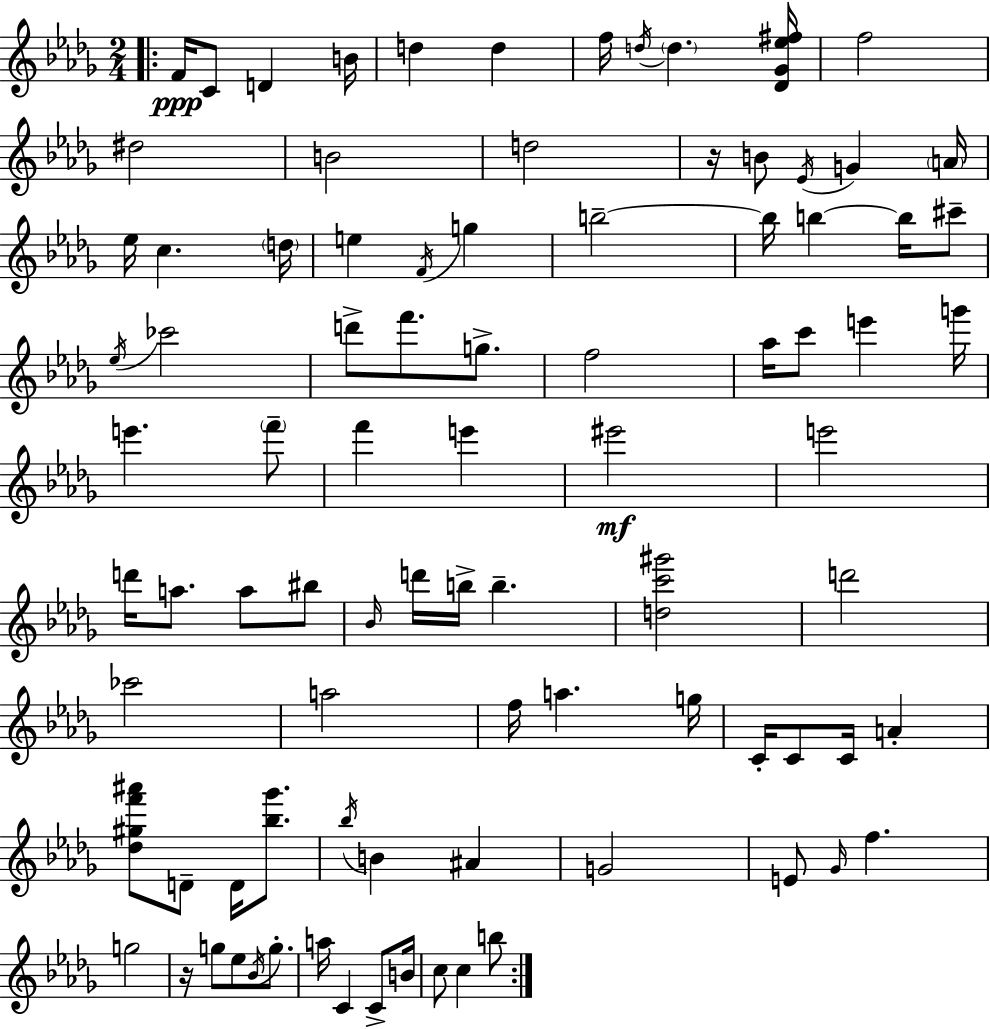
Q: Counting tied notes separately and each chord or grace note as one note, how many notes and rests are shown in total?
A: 89